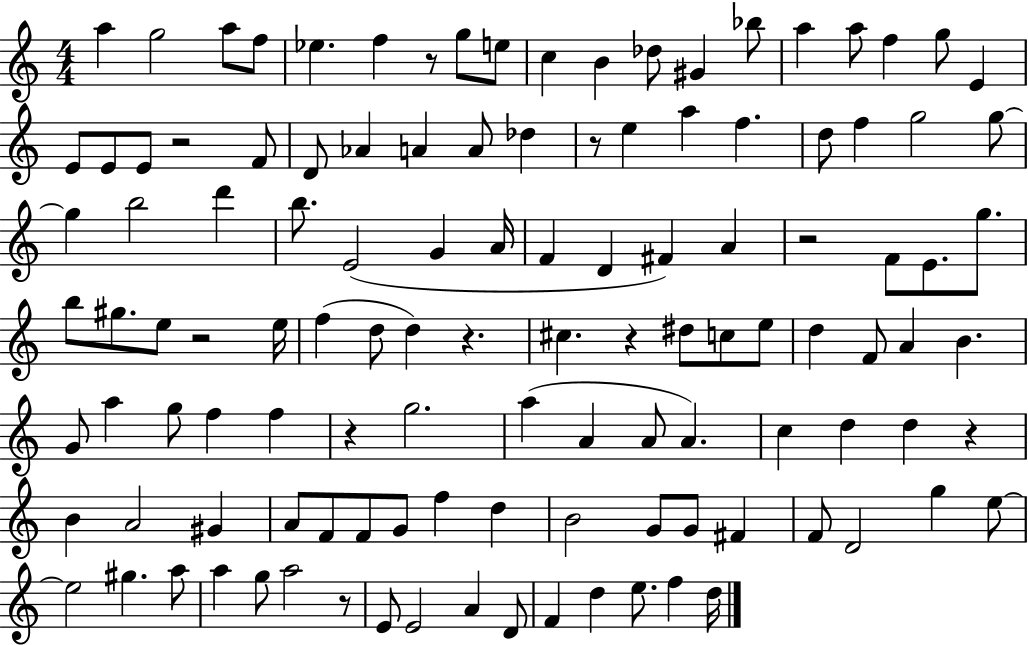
{
  \clef treble
  \numericTimeSignature
  \time 4/4
  \key c \major
  a''4 g''2 a''8 f''8 | ees''4. f''4 r8 g''8 e''8 | c''4 b'4 des''8 gis'4 bes''8 | a''4 a''8 f''4 g''8 e'4 | \break e'8 e'8 e'8 r2 f'8 | d'8 aes'4 a'4 a'8 des''4 | r8 e''4 a''4 f''4. | d''8 f''4 g''2 g''8~ | \break g''4 b''2 d'''4 | b''8. e'2( g'4 a'16 | f'4 d'4 fis'4) a'4 | r2 f'8 e'8. g''8. | \break b''8 gis''8. e''8 r2 e''16 | f''4( d''8 d''4) r4. | cis''4. r4 dis''8 c''8 e''8 | d''4 f'8 a'4 b'4. | \break g'8 a''4 g''8 f''4 f''4 | r4 g''2. | a''4( a'4 a'8 a'4.) | c''4 d''4 d''4 r4 | \break b'4 a'2 gis'4 | a'8 f'8 f'8 g'8 f''4 d''4 | b'2 g'8 g'8 fis'4 | f'8 d'2 g''4 e''8~ | \break e''2 gis''4. a''8 | a''4 g''8 a''2 r8 | e'8 e'2 a'4 d'8 | f'4 d''4 e''8. f''4 d''16 | \break \bar "|."
}